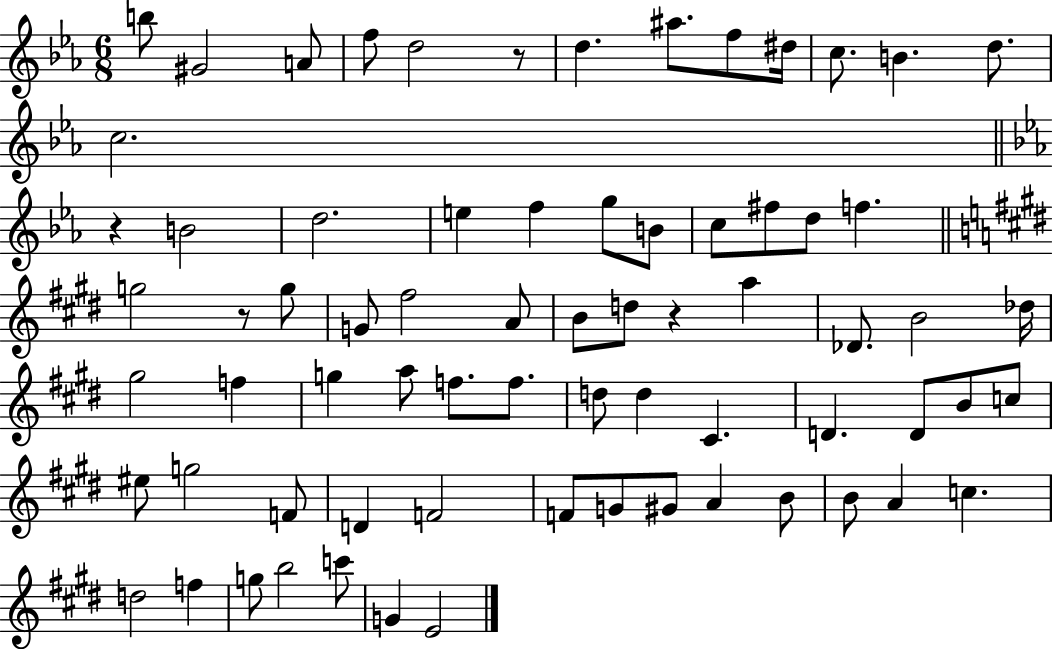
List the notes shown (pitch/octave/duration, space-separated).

B5/e G#4/h A4/e F5/e D5/h R/e D5/q. A#5/e. F5/e D#5/s C5/e. B4/q. D5/e. C5/h. R/q B4/h D5/h. E5/q F5/q G5/e B4/e C5/e F#5/e D5/e F5/q. G5/h R/e G5/e G4/e F#5/h A4/e B4/e D5/e R/q A5/q Db4/e. B4/h Db5/s G#5/h F5/q G5/q A5/e F5/e. F5/e. D5/e D5/q C#4/q. D4/q. D4/e B4/e C5/e E#5/e G5/h F4/e D4/q F4/h F4/e G4/e G#4/e A4/q B4/e B4/e A4/q C5/q. D5/h F5/q G5/e B5/h C6/e G4/q E4/h